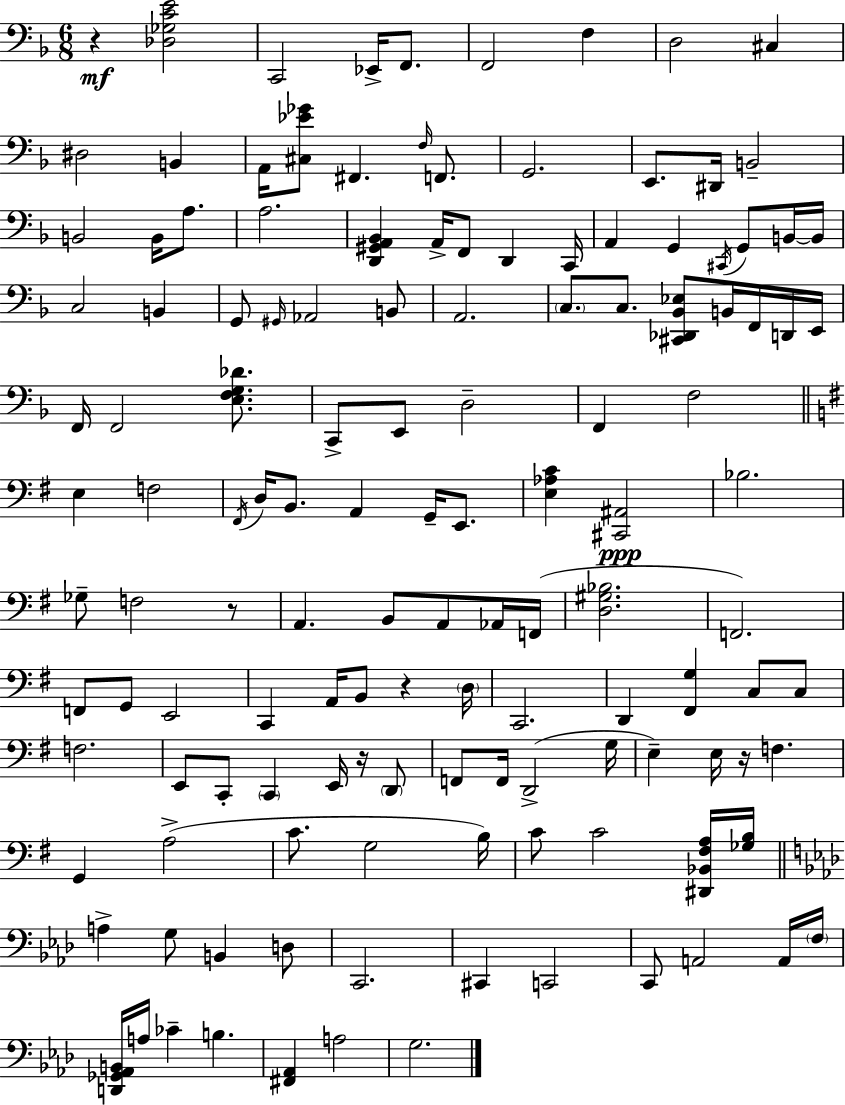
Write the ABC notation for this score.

X:1
T:
M:6/8
L:1/8
K:F clef=bass
!mf!z2 [_D,_G,CE]4 | C,,4 !accent!_E,,/2 F,,3/2 | F,,4 F,2 | D,4 ^C,2 |
^D,4 =B,,2 | A,,/2 [^C,_E_G] ^F,,3 {=F,/2} =F,,3/2 | G,,6 | E,,3/2 ^D,,/2 !tenuto!=B,,4 |
=B,,4 =B,,/2 A,3/2 | A,6 | [D,,^G,,A,,B,,]2 !accent!A,,/2 F,, D,,2 C,,/2 | A,,2 G,,2 {/^C,,/2} G,, =B,,/2- =B,,/2 |
C,4 =B,,2 | G,, {^G,,/2} _A,,4 =B,, | A,,6 | C,3/2 C,3/2 [^C,,_D,,B,,_E,] =B,,/2 F,,/2 =D,,/2 =E,,/2 |
F,,/2 F,,4 [E,F,G,_D]3/2 | !accent!C,, E,, !tenuto!D,4 | F,,2 F,4 ||
K:G clef=bass
E,2 =F,4 | {/F,,/2} D,/2 B,,3/2 A,,2 !tenuto!G,,/2 E,,3/2 | [E,_A,C]2 !ppp![^C,,^A,,]4 | _B,6 |
!tenuto!_G, =F,4 z | A,,3 B,, A,, _A,,/2 (=F,,/2 | [D,^G,_B,]6 | =F,,6) |
=F,, G,, E,,4 | C,,2 A,,/2 B,, z2 D,/2 | C,,6 | D,,2 [F,,G,]2 C, C, |
=F,6 | E,, .C,, C,,2 E,,/2 z/2 D,, | =F,, =F,,/2 (!accent!D,,4 G,/2 | !tenuto!E,2) E,/2 z/2 =F,3 |
G,,2 (!accent!A,4 | C3/2 G,4 B,/2) | C C4 [^D,,_B,,F,A,]/2 [_G,=B,]/2 ||
K:Ab clef=bass
!accent!=A,2 G, =B,,2 =D, | C,,6 | ^C,,2 =C,,4 | C,, =A,,4 =A,,/2 F,/2 |
[=D,,_G,,A,,=B,,]/2 =A,/2 !tenuto!_C2 =B,3 | [^F,,A,,]2 =A,4 | G,6 |]